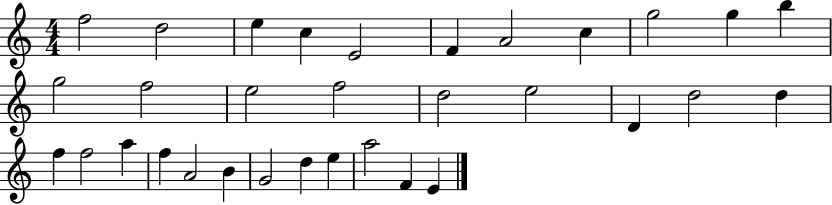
F5/h D5/h E5/q C5/q E4/h F4/q A4/h C5/q G5/h G5/q B5/q G5/h F5/h E5/h F5/h D5/h E5/h D4/q D5/h D5/q F5/q F5/h A5/q F5/q A4/h B4/q G4/h D5/q E5/q A5/h F4/q E4/q